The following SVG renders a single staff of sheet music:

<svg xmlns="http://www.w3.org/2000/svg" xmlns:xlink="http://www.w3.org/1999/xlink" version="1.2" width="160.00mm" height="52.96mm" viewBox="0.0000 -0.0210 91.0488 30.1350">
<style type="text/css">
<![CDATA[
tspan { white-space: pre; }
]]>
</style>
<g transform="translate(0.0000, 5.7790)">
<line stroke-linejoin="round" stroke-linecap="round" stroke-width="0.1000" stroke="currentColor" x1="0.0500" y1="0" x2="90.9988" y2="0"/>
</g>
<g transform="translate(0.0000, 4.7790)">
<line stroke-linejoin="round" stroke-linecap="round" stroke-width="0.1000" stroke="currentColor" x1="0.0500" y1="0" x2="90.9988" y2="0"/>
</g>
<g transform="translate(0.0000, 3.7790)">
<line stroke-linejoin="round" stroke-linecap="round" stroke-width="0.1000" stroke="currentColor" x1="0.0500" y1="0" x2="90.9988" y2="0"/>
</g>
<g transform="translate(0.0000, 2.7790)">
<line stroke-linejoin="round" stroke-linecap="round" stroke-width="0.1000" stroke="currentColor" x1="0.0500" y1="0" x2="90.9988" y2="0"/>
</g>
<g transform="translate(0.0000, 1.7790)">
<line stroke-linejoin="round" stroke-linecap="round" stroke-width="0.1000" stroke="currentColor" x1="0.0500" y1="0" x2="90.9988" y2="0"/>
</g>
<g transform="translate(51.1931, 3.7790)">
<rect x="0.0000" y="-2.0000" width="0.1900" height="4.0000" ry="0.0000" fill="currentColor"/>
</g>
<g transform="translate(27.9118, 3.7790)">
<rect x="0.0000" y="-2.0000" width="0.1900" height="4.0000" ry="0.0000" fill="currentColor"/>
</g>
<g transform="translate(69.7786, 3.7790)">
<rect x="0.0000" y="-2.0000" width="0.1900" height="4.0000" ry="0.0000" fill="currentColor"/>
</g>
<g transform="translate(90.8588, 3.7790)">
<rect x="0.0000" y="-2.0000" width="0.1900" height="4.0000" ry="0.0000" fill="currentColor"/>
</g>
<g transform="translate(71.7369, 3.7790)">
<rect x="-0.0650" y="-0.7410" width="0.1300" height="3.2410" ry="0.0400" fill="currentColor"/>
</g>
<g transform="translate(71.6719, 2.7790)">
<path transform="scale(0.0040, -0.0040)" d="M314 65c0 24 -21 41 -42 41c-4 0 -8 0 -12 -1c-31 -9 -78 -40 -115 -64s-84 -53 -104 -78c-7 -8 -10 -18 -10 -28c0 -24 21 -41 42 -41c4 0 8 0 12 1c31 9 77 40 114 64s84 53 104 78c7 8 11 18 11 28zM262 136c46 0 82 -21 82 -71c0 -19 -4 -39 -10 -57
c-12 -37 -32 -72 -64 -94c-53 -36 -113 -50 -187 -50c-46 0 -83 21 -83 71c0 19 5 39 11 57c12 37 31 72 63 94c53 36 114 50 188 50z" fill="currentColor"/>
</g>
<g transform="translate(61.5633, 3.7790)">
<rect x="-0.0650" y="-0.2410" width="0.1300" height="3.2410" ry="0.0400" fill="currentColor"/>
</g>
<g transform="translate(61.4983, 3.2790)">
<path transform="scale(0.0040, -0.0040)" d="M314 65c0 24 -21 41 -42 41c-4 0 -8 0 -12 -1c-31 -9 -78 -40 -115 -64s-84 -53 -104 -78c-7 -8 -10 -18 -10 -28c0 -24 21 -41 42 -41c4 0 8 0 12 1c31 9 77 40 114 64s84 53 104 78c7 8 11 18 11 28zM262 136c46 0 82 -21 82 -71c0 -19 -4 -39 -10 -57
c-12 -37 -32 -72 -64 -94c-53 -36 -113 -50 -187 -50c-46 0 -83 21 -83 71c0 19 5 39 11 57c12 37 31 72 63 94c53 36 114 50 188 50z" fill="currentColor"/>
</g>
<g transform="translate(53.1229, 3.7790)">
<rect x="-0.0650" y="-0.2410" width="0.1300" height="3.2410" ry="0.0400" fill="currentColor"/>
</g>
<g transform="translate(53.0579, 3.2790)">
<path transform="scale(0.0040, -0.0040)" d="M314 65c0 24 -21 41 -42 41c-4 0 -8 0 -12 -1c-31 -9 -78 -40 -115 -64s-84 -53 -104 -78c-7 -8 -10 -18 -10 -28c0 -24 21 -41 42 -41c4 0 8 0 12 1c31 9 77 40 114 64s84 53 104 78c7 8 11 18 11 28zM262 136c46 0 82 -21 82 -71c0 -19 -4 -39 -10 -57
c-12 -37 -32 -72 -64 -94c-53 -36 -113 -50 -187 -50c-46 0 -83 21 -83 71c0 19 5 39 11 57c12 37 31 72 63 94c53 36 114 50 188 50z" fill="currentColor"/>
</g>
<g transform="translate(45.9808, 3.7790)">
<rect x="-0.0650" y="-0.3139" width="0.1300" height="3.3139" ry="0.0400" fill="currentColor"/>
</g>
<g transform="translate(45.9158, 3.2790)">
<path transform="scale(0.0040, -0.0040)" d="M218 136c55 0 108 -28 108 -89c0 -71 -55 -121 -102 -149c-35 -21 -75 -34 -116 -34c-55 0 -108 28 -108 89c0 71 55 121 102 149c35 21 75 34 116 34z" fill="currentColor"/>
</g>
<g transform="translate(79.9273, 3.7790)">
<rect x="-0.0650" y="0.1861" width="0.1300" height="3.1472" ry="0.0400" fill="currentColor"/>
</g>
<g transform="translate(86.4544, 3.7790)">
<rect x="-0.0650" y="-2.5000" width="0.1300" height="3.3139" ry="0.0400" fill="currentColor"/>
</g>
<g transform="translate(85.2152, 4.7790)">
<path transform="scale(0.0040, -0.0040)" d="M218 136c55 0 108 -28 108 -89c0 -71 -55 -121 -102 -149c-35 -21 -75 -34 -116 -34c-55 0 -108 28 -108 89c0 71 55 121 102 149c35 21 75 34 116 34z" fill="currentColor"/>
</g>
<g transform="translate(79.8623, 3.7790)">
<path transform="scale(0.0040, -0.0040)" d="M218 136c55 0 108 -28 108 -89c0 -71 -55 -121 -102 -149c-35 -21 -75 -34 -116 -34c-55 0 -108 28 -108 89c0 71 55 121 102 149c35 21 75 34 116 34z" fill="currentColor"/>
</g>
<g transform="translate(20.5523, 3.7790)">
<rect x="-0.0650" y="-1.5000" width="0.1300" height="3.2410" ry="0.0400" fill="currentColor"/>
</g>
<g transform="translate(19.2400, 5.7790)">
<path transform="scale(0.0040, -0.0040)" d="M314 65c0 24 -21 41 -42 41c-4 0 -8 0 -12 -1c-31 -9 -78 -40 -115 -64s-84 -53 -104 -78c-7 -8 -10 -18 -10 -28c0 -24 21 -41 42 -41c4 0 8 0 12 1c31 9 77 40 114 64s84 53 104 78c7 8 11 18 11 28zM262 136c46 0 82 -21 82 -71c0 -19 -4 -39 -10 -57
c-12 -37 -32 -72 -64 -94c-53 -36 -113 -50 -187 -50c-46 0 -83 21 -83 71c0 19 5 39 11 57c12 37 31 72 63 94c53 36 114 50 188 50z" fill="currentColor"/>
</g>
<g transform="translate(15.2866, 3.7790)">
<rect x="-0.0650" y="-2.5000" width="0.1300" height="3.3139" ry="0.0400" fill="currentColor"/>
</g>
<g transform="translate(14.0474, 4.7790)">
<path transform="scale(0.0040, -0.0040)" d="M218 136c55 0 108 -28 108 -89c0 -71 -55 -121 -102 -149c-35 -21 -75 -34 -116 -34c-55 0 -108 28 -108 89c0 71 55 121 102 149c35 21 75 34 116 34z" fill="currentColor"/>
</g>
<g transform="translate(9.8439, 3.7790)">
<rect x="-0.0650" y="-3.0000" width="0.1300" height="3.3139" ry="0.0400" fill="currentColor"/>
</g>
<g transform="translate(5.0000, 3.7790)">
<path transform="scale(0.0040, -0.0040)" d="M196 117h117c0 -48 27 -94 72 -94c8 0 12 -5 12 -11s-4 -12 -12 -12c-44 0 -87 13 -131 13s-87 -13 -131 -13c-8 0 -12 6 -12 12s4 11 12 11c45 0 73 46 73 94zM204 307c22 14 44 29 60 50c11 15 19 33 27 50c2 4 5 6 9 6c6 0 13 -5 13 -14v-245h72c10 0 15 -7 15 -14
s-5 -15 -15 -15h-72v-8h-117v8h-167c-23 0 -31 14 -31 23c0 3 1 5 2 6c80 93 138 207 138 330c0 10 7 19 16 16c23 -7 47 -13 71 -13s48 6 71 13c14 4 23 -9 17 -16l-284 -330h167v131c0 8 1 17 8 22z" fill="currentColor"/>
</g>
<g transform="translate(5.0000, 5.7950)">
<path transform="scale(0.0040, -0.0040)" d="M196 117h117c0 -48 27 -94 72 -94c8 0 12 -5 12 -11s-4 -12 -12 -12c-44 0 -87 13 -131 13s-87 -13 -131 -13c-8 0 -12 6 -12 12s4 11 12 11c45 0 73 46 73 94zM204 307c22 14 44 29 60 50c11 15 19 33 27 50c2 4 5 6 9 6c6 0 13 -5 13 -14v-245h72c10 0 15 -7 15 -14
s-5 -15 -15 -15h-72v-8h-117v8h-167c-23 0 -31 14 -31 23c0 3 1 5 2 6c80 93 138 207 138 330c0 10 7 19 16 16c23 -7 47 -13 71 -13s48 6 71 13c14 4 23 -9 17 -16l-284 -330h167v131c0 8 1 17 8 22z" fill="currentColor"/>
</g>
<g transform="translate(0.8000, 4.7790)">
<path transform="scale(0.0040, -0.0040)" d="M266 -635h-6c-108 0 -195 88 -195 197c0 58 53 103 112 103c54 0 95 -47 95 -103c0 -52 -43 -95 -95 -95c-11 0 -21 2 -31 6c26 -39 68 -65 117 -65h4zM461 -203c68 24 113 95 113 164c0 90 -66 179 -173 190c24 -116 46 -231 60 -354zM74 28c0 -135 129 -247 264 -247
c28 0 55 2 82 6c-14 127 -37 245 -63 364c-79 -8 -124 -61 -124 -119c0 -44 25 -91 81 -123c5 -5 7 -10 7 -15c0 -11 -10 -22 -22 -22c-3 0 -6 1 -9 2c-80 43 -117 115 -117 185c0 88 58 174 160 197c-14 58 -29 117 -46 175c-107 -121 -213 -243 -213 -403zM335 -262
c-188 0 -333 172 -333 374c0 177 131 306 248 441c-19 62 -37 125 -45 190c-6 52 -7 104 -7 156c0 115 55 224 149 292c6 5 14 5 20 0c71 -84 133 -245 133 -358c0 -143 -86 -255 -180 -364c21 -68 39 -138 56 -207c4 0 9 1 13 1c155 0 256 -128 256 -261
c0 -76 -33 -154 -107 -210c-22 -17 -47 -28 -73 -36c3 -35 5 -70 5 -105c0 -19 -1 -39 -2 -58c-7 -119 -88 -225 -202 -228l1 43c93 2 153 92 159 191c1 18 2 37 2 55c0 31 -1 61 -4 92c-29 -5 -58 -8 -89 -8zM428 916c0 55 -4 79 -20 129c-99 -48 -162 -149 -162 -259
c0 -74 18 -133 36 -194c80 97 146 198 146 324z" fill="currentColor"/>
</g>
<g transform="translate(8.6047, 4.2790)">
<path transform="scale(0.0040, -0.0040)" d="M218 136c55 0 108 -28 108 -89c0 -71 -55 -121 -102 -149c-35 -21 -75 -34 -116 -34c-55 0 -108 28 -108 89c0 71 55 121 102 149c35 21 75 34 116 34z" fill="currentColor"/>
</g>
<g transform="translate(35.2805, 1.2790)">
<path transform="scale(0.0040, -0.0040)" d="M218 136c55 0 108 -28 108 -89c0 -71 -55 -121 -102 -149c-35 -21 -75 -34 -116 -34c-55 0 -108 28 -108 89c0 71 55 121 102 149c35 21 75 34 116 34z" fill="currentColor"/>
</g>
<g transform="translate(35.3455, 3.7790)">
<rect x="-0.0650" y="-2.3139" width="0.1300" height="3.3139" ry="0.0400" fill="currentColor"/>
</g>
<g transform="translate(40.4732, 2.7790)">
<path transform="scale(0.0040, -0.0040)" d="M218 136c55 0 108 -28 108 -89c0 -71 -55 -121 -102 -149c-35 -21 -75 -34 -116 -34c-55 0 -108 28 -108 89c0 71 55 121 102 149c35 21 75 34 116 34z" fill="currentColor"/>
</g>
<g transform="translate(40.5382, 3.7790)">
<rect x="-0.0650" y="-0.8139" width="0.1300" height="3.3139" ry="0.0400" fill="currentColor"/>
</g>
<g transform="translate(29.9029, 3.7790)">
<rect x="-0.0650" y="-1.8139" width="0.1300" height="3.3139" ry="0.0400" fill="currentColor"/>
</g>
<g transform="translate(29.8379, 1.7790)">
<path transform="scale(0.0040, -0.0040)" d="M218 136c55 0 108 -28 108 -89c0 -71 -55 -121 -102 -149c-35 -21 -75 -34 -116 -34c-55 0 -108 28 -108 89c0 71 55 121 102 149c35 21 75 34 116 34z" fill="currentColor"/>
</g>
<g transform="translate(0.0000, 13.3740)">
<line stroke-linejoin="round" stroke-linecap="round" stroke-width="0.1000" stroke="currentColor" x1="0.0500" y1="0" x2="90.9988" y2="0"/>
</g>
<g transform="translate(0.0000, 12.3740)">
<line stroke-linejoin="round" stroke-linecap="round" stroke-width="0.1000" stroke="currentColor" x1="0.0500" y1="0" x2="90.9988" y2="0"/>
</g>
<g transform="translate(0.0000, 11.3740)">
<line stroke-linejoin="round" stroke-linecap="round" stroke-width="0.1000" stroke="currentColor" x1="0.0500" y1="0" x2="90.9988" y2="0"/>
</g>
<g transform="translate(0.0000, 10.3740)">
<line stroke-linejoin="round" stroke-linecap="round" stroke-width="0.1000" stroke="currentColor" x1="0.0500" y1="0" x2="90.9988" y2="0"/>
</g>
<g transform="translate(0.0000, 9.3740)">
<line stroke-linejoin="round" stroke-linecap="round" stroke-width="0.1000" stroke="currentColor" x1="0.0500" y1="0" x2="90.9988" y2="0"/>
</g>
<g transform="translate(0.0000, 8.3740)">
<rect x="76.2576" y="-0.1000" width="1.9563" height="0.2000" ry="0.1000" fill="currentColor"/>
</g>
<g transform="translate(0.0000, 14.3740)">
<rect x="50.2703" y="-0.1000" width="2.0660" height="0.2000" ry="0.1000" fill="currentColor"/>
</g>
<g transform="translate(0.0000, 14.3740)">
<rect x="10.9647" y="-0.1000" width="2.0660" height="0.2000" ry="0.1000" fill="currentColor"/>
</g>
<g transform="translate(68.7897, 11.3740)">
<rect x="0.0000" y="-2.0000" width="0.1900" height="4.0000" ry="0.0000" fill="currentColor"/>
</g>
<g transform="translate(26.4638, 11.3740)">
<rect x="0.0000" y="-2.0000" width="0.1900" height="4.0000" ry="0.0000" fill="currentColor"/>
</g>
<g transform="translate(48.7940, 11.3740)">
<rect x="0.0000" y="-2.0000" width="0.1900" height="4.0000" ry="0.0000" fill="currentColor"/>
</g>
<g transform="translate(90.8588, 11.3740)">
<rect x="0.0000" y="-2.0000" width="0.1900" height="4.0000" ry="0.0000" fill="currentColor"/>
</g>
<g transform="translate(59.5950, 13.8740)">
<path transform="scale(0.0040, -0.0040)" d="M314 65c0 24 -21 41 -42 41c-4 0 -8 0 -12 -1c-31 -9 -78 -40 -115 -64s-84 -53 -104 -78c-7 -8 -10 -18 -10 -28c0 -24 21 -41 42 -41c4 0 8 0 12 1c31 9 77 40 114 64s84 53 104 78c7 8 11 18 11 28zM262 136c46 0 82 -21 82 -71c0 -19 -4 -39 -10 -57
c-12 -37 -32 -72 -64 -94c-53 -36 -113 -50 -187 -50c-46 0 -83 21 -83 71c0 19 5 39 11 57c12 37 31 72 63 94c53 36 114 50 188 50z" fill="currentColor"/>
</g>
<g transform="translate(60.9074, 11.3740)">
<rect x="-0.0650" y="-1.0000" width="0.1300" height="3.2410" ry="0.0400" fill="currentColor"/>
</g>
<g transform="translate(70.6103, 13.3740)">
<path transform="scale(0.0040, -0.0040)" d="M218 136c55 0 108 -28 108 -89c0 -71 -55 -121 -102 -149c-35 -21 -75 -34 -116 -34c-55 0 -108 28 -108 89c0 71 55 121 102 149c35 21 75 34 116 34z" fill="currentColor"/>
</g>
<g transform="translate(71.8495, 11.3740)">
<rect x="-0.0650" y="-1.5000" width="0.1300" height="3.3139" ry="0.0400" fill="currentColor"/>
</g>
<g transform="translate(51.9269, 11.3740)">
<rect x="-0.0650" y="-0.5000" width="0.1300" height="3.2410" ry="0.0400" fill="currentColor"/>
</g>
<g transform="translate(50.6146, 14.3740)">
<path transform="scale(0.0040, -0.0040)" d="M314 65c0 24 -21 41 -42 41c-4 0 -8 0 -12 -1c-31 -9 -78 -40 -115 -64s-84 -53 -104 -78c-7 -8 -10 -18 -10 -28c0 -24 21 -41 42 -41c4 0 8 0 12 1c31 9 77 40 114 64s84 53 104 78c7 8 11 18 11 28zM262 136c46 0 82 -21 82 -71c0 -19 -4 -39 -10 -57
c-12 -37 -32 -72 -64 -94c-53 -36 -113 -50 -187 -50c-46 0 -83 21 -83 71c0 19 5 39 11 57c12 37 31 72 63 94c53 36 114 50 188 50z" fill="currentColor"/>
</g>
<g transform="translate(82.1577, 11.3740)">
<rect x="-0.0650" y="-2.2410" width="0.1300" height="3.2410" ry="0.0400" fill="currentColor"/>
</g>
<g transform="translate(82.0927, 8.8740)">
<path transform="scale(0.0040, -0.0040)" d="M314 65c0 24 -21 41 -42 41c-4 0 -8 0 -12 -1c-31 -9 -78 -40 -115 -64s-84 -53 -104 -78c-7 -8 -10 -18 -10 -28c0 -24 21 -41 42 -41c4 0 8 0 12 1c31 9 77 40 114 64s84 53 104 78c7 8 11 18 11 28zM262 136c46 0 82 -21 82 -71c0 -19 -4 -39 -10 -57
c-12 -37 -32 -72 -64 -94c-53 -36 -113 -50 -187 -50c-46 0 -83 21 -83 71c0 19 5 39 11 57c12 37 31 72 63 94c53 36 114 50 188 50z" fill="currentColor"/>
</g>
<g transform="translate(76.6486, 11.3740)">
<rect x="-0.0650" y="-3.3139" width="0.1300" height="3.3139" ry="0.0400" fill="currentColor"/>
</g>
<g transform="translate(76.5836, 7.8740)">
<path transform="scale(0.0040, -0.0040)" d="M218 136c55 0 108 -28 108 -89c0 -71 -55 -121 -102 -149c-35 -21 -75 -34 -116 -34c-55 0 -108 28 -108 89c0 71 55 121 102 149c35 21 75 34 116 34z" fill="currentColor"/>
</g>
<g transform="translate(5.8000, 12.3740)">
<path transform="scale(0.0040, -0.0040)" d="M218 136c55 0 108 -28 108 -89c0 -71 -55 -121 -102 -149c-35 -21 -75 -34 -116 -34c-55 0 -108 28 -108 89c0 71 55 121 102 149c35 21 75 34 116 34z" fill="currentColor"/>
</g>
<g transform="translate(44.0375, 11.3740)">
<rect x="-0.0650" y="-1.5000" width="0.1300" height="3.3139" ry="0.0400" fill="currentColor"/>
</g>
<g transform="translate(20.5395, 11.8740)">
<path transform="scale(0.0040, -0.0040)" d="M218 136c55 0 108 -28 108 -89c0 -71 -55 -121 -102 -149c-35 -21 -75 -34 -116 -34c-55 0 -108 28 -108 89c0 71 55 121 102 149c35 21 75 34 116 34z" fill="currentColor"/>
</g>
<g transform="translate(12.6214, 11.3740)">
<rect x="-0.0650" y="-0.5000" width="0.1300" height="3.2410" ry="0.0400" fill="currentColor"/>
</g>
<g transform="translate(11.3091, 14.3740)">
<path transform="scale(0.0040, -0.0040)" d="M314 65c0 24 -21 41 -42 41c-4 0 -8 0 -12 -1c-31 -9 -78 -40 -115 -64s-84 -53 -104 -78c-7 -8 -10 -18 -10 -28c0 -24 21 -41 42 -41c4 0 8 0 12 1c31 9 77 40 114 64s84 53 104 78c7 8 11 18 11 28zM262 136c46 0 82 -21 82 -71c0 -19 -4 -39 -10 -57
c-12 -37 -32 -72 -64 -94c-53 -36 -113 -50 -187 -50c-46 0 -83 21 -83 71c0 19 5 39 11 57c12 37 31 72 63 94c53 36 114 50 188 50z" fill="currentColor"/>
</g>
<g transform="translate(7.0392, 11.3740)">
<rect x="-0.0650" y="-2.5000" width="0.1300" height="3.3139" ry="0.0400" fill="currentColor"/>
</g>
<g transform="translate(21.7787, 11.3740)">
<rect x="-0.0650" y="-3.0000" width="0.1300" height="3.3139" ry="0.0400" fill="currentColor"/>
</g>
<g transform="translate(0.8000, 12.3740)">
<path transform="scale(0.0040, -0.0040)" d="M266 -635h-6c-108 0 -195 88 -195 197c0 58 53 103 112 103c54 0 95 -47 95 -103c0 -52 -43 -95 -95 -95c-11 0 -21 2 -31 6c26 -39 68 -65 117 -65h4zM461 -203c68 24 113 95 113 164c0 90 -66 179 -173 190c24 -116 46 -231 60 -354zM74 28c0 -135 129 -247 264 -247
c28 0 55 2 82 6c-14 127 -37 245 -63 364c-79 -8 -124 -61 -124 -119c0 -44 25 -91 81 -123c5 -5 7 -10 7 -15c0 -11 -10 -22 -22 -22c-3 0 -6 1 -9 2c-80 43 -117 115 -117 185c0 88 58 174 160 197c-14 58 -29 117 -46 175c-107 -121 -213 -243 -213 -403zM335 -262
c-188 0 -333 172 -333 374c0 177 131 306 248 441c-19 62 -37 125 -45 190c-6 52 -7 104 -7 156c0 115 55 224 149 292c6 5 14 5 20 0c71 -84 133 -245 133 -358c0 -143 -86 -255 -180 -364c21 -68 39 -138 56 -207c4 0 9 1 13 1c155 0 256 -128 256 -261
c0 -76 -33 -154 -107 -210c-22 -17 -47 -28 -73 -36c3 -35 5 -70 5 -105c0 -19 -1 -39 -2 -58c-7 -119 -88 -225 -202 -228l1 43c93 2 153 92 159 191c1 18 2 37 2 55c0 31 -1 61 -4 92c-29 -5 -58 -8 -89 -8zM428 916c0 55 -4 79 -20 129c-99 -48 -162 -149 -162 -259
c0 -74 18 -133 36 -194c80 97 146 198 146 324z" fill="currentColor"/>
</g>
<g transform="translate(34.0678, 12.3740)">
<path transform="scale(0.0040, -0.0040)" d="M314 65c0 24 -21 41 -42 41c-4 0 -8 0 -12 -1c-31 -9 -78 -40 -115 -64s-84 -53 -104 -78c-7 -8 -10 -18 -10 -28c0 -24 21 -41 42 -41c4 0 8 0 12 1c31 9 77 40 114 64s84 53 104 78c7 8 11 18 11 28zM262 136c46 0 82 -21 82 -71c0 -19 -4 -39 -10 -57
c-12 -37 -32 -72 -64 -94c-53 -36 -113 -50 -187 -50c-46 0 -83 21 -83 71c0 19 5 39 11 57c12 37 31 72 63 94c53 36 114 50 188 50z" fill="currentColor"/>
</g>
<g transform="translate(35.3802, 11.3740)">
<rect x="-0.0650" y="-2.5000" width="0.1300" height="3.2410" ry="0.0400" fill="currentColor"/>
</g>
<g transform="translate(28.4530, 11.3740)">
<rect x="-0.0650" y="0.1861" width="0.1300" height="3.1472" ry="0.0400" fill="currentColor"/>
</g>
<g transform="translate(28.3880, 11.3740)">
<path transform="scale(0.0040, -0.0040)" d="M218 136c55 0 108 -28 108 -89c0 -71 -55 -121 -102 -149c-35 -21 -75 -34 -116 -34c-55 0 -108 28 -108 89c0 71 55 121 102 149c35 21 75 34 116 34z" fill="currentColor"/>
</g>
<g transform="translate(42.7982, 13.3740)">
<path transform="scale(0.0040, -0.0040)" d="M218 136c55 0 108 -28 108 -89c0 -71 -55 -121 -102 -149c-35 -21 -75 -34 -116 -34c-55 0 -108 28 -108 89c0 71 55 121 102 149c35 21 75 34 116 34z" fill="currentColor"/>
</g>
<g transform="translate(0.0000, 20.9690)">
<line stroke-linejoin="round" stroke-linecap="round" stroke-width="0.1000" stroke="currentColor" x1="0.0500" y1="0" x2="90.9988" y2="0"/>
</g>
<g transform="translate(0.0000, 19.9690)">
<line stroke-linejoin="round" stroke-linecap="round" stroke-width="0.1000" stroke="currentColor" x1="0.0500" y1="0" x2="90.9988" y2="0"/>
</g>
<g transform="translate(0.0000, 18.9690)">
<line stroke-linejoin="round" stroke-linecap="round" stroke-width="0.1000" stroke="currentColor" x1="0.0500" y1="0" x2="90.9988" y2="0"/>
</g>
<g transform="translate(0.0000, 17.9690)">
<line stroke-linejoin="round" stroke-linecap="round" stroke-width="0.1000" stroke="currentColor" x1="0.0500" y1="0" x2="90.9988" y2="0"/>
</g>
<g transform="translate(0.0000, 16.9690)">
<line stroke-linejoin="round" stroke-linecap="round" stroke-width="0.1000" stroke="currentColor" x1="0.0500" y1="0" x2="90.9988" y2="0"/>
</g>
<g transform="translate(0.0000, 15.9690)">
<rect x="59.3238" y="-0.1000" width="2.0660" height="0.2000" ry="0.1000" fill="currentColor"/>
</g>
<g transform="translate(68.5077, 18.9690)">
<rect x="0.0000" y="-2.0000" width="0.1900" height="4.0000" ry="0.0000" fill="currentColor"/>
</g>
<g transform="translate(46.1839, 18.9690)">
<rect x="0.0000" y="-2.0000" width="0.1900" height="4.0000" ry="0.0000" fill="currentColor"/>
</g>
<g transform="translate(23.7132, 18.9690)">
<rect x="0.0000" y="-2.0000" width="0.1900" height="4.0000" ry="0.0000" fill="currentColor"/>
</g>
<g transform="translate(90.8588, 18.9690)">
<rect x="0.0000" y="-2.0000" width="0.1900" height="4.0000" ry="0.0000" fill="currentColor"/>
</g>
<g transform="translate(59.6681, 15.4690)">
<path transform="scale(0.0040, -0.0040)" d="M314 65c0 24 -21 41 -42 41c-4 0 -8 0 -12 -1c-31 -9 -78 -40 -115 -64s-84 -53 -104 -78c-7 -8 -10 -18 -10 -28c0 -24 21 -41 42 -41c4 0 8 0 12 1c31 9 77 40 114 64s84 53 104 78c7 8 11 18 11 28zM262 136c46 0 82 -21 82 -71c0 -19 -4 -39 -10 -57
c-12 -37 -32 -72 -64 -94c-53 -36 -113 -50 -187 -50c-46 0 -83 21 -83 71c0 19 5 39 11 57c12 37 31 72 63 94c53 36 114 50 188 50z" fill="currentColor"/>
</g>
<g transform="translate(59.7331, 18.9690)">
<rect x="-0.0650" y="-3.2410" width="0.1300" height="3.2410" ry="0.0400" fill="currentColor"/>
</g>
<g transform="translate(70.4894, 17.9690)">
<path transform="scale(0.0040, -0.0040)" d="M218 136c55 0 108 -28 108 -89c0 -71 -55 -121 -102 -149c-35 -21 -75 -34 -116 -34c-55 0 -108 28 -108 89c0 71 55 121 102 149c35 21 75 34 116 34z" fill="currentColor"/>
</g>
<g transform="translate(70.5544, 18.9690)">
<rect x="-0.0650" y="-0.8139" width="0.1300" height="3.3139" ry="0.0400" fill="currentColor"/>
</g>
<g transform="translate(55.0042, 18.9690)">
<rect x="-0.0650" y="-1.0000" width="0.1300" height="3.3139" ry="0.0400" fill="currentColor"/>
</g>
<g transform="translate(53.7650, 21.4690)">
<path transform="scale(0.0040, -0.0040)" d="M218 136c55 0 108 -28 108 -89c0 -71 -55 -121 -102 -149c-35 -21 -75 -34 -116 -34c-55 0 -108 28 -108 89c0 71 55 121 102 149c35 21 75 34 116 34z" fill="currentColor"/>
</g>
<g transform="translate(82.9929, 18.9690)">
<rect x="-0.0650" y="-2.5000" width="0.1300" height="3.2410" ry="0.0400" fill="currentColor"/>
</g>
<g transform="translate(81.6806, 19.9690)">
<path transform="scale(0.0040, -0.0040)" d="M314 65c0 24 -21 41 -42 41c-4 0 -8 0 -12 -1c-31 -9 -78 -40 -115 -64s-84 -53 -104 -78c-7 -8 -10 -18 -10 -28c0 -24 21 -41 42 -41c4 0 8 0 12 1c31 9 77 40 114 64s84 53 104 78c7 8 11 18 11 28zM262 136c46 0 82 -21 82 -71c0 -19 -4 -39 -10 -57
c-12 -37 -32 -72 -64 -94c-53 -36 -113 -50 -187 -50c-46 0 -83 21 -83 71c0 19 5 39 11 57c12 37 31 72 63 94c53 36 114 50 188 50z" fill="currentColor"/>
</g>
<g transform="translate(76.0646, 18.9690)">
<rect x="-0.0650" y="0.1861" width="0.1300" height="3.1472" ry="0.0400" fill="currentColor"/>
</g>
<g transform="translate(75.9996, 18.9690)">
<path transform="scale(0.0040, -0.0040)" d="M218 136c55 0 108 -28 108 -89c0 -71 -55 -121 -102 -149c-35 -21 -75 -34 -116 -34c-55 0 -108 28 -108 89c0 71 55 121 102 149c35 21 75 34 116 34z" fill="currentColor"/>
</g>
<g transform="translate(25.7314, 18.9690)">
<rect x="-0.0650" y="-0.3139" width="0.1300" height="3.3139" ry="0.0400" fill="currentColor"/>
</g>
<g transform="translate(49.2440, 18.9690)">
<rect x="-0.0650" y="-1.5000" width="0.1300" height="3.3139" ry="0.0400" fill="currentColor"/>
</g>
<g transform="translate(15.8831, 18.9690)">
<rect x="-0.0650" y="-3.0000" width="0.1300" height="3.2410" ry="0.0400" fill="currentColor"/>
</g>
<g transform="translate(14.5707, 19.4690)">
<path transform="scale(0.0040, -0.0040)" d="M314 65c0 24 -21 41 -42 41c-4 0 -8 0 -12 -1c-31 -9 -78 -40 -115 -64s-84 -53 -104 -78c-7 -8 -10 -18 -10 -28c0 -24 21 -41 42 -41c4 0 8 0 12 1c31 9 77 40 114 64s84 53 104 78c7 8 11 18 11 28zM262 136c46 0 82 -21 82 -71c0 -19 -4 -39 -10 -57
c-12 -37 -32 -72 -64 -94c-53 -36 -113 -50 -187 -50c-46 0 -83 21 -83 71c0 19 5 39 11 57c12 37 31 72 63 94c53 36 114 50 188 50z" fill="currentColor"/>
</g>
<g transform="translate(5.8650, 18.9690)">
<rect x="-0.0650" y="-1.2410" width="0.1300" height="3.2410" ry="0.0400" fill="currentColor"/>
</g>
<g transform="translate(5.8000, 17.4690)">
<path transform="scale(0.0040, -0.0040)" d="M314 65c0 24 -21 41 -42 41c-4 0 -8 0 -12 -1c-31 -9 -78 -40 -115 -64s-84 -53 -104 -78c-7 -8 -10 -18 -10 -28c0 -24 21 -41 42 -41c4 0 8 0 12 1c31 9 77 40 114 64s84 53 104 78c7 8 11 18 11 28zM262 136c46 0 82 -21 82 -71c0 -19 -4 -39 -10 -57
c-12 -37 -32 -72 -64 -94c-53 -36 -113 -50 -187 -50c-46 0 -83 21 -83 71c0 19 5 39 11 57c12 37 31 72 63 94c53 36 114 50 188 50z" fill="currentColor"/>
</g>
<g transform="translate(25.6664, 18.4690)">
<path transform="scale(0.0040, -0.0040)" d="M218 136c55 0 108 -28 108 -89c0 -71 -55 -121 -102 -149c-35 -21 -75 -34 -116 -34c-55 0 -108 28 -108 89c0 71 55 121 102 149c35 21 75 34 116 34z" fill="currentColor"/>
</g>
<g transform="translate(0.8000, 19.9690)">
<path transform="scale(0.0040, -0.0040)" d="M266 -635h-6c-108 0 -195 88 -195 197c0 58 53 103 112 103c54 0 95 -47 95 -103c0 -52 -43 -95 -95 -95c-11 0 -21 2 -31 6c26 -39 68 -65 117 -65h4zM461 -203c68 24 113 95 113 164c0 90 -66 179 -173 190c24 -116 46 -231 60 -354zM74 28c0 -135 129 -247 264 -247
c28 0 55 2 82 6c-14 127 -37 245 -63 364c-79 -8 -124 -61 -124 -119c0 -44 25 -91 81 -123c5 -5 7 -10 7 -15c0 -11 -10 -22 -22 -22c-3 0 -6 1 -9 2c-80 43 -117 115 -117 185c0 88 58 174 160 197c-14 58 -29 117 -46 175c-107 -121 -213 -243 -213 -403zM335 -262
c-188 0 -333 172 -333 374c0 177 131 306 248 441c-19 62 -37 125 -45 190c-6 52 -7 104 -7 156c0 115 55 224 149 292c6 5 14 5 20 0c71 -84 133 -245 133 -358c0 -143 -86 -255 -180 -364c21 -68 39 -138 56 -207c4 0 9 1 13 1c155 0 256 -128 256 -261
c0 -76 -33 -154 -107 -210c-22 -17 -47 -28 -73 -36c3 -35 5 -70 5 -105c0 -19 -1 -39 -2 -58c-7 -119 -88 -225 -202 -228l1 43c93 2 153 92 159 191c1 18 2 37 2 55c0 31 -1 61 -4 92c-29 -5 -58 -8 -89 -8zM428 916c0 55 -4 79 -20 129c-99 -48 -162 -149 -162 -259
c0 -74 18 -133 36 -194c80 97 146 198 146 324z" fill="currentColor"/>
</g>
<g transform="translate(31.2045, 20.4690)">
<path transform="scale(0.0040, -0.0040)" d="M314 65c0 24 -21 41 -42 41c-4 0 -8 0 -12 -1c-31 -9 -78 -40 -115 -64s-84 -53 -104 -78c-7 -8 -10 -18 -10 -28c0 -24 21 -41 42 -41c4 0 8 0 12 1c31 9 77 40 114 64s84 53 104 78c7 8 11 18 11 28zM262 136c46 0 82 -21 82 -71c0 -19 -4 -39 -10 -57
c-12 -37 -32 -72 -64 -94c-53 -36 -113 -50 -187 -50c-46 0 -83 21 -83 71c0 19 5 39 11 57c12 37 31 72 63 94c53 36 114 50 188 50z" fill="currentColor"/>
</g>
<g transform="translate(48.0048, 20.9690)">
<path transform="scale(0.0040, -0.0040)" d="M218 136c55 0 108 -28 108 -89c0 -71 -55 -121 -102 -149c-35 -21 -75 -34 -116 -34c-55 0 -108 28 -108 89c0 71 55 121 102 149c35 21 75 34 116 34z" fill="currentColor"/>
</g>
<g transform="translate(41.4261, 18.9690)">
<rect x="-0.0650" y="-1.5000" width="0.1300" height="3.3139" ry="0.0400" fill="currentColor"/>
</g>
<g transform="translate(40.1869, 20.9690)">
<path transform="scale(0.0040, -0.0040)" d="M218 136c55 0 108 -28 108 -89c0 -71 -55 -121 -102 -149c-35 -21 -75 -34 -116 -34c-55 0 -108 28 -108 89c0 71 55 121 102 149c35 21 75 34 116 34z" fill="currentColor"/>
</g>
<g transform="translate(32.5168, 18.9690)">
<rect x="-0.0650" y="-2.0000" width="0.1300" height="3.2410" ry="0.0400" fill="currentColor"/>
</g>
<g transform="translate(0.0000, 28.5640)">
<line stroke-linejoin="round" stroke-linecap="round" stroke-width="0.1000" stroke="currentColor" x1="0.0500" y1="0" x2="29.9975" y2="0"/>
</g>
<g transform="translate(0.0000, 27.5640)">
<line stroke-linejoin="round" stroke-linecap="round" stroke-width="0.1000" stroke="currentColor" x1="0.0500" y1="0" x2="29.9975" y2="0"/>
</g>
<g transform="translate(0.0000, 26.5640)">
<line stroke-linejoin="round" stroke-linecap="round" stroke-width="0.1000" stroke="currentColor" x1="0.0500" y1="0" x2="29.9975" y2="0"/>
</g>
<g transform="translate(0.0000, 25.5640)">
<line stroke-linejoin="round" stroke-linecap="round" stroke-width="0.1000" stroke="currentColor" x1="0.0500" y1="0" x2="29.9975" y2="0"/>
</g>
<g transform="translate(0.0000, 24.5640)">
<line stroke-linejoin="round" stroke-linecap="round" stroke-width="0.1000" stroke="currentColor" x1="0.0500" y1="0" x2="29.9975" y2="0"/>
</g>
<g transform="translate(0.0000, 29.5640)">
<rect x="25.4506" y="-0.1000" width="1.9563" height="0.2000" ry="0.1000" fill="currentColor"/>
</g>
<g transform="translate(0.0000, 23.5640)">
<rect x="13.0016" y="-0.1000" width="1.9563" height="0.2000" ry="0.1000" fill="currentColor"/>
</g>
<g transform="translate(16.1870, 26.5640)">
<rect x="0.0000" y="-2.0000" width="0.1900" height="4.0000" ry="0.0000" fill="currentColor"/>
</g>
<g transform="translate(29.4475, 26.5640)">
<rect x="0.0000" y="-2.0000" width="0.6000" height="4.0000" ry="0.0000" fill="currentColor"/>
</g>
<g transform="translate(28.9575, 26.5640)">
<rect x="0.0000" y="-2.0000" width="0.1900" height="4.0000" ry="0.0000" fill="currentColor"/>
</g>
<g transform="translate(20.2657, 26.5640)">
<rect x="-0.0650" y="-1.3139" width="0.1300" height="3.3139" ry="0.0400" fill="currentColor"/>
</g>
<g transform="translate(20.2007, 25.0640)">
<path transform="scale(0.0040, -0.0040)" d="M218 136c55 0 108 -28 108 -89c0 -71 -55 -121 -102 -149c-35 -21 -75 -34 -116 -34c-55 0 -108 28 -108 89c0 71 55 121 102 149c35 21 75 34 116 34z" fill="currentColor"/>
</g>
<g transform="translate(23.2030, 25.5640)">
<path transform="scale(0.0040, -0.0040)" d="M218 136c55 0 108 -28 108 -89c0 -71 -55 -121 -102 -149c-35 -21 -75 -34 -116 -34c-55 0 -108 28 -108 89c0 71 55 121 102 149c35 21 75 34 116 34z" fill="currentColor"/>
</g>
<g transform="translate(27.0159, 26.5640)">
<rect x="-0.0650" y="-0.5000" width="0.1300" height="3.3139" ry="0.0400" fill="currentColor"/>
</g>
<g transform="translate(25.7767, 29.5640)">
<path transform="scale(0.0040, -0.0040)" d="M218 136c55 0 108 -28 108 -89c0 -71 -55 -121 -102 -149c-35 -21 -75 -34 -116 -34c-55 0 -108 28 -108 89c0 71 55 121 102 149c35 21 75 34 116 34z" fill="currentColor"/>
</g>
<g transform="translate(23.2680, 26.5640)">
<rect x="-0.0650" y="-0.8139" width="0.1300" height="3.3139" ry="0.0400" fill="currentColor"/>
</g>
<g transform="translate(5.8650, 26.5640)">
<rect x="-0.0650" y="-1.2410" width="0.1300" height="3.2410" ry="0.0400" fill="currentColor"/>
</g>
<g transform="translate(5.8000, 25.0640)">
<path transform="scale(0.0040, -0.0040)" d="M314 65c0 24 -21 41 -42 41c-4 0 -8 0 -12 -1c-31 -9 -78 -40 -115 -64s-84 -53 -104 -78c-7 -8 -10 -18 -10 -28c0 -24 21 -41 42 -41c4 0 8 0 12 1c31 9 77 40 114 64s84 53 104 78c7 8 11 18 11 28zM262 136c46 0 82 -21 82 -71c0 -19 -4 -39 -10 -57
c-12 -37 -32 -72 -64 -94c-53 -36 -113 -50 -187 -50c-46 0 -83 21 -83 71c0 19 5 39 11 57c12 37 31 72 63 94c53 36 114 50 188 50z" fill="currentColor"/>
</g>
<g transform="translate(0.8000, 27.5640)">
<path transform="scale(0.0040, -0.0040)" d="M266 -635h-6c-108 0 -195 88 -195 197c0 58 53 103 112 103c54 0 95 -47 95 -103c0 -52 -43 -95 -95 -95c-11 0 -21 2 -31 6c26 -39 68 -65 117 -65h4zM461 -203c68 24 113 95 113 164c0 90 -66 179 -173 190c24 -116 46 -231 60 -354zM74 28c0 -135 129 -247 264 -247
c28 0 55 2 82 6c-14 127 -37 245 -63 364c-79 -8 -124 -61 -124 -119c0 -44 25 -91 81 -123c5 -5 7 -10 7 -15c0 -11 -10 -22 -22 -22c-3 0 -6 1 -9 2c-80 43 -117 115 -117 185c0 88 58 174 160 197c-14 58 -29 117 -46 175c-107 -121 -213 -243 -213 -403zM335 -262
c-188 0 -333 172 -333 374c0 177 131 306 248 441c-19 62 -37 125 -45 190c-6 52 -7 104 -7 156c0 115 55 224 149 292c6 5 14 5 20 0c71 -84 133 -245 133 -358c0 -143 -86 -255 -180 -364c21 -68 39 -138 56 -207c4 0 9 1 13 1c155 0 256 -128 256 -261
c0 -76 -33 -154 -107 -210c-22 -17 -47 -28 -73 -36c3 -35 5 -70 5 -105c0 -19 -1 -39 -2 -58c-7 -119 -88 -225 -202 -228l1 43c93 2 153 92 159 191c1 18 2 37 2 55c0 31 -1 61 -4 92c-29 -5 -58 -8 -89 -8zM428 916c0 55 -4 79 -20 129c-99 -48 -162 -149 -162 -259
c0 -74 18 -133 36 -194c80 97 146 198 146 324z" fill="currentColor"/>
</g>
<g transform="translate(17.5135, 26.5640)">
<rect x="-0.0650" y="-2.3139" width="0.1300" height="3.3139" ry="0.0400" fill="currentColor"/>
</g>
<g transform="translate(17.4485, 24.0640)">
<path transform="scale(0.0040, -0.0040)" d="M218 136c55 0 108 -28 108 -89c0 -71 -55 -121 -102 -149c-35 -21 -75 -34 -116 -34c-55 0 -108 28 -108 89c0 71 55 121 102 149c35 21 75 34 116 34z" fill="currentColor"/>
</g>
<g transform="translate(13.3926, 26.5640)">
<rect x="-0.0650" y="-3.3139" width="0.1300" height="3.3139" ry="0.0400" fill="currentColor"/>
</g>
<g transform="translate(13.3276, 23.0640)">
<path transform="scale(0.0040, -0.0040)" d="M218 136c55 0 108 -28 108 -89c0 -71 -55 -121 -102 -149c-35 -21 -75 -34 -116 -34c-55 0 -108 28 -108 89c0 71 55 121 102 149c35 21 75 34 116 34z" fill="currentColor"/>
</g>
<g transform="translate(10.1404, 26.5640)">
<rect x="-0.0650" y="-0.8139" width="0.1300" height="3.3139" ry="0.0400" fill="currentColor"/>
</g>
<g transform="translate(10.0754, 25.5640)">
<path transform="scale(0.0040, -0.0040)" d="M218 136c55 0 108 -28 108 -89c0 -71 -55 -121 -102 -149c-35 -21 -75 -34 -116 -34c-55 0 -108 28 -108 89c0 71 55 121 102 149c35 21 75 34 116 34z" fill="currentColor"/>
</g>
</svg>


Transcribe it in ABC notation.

X:1
T:
M:4/4
L:1/8
K:C
A2 G2 E4 | f2 g2 d2 c2 | c4 c4 | d4 B2 G2 |
G2 C4 A2 | B2 G4 E2 | C4 D4 | E2 b2 g4 |
e4 A4 | c2 F4 E2 | E2 D2 b4 | d2 B2 G4 |
e4 d2 b2 | g2 e2 d2 C2 |]